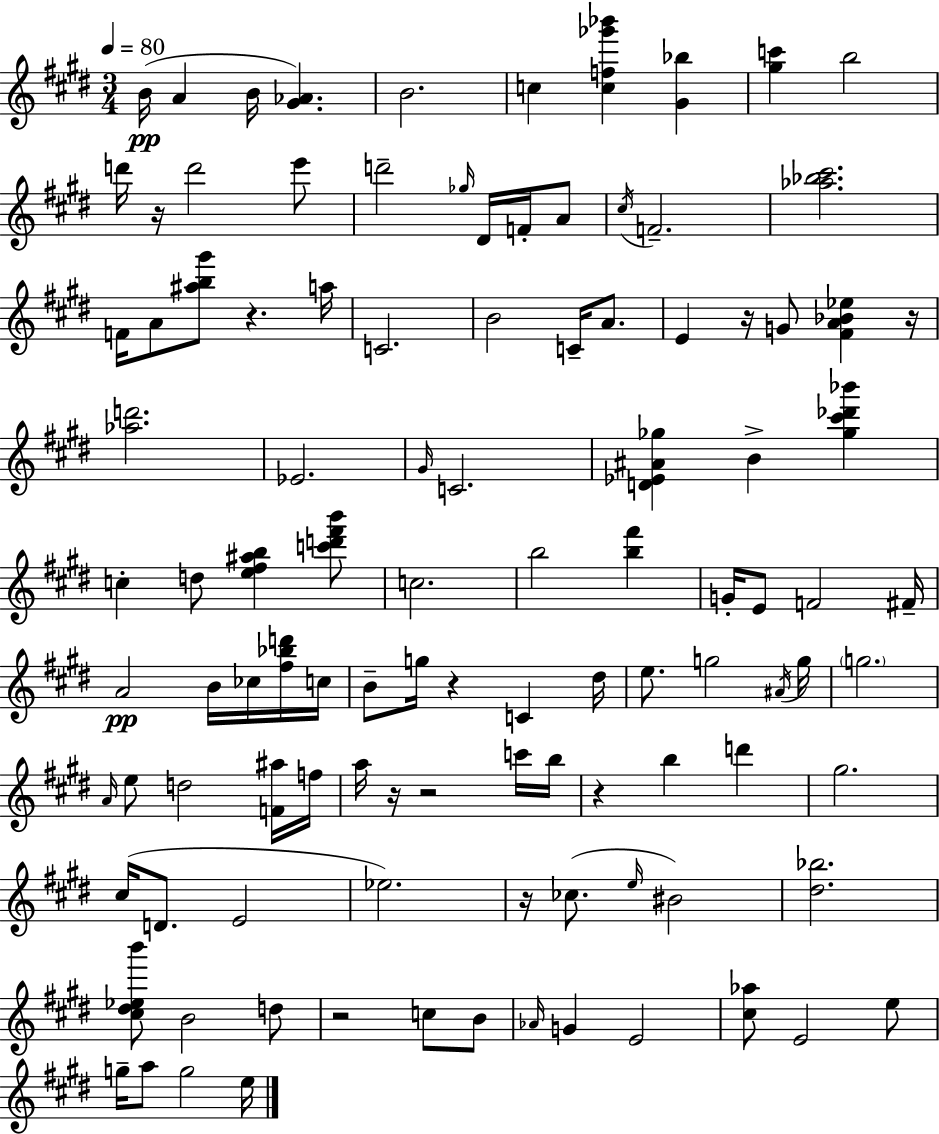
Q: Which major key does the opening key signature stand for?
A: E major